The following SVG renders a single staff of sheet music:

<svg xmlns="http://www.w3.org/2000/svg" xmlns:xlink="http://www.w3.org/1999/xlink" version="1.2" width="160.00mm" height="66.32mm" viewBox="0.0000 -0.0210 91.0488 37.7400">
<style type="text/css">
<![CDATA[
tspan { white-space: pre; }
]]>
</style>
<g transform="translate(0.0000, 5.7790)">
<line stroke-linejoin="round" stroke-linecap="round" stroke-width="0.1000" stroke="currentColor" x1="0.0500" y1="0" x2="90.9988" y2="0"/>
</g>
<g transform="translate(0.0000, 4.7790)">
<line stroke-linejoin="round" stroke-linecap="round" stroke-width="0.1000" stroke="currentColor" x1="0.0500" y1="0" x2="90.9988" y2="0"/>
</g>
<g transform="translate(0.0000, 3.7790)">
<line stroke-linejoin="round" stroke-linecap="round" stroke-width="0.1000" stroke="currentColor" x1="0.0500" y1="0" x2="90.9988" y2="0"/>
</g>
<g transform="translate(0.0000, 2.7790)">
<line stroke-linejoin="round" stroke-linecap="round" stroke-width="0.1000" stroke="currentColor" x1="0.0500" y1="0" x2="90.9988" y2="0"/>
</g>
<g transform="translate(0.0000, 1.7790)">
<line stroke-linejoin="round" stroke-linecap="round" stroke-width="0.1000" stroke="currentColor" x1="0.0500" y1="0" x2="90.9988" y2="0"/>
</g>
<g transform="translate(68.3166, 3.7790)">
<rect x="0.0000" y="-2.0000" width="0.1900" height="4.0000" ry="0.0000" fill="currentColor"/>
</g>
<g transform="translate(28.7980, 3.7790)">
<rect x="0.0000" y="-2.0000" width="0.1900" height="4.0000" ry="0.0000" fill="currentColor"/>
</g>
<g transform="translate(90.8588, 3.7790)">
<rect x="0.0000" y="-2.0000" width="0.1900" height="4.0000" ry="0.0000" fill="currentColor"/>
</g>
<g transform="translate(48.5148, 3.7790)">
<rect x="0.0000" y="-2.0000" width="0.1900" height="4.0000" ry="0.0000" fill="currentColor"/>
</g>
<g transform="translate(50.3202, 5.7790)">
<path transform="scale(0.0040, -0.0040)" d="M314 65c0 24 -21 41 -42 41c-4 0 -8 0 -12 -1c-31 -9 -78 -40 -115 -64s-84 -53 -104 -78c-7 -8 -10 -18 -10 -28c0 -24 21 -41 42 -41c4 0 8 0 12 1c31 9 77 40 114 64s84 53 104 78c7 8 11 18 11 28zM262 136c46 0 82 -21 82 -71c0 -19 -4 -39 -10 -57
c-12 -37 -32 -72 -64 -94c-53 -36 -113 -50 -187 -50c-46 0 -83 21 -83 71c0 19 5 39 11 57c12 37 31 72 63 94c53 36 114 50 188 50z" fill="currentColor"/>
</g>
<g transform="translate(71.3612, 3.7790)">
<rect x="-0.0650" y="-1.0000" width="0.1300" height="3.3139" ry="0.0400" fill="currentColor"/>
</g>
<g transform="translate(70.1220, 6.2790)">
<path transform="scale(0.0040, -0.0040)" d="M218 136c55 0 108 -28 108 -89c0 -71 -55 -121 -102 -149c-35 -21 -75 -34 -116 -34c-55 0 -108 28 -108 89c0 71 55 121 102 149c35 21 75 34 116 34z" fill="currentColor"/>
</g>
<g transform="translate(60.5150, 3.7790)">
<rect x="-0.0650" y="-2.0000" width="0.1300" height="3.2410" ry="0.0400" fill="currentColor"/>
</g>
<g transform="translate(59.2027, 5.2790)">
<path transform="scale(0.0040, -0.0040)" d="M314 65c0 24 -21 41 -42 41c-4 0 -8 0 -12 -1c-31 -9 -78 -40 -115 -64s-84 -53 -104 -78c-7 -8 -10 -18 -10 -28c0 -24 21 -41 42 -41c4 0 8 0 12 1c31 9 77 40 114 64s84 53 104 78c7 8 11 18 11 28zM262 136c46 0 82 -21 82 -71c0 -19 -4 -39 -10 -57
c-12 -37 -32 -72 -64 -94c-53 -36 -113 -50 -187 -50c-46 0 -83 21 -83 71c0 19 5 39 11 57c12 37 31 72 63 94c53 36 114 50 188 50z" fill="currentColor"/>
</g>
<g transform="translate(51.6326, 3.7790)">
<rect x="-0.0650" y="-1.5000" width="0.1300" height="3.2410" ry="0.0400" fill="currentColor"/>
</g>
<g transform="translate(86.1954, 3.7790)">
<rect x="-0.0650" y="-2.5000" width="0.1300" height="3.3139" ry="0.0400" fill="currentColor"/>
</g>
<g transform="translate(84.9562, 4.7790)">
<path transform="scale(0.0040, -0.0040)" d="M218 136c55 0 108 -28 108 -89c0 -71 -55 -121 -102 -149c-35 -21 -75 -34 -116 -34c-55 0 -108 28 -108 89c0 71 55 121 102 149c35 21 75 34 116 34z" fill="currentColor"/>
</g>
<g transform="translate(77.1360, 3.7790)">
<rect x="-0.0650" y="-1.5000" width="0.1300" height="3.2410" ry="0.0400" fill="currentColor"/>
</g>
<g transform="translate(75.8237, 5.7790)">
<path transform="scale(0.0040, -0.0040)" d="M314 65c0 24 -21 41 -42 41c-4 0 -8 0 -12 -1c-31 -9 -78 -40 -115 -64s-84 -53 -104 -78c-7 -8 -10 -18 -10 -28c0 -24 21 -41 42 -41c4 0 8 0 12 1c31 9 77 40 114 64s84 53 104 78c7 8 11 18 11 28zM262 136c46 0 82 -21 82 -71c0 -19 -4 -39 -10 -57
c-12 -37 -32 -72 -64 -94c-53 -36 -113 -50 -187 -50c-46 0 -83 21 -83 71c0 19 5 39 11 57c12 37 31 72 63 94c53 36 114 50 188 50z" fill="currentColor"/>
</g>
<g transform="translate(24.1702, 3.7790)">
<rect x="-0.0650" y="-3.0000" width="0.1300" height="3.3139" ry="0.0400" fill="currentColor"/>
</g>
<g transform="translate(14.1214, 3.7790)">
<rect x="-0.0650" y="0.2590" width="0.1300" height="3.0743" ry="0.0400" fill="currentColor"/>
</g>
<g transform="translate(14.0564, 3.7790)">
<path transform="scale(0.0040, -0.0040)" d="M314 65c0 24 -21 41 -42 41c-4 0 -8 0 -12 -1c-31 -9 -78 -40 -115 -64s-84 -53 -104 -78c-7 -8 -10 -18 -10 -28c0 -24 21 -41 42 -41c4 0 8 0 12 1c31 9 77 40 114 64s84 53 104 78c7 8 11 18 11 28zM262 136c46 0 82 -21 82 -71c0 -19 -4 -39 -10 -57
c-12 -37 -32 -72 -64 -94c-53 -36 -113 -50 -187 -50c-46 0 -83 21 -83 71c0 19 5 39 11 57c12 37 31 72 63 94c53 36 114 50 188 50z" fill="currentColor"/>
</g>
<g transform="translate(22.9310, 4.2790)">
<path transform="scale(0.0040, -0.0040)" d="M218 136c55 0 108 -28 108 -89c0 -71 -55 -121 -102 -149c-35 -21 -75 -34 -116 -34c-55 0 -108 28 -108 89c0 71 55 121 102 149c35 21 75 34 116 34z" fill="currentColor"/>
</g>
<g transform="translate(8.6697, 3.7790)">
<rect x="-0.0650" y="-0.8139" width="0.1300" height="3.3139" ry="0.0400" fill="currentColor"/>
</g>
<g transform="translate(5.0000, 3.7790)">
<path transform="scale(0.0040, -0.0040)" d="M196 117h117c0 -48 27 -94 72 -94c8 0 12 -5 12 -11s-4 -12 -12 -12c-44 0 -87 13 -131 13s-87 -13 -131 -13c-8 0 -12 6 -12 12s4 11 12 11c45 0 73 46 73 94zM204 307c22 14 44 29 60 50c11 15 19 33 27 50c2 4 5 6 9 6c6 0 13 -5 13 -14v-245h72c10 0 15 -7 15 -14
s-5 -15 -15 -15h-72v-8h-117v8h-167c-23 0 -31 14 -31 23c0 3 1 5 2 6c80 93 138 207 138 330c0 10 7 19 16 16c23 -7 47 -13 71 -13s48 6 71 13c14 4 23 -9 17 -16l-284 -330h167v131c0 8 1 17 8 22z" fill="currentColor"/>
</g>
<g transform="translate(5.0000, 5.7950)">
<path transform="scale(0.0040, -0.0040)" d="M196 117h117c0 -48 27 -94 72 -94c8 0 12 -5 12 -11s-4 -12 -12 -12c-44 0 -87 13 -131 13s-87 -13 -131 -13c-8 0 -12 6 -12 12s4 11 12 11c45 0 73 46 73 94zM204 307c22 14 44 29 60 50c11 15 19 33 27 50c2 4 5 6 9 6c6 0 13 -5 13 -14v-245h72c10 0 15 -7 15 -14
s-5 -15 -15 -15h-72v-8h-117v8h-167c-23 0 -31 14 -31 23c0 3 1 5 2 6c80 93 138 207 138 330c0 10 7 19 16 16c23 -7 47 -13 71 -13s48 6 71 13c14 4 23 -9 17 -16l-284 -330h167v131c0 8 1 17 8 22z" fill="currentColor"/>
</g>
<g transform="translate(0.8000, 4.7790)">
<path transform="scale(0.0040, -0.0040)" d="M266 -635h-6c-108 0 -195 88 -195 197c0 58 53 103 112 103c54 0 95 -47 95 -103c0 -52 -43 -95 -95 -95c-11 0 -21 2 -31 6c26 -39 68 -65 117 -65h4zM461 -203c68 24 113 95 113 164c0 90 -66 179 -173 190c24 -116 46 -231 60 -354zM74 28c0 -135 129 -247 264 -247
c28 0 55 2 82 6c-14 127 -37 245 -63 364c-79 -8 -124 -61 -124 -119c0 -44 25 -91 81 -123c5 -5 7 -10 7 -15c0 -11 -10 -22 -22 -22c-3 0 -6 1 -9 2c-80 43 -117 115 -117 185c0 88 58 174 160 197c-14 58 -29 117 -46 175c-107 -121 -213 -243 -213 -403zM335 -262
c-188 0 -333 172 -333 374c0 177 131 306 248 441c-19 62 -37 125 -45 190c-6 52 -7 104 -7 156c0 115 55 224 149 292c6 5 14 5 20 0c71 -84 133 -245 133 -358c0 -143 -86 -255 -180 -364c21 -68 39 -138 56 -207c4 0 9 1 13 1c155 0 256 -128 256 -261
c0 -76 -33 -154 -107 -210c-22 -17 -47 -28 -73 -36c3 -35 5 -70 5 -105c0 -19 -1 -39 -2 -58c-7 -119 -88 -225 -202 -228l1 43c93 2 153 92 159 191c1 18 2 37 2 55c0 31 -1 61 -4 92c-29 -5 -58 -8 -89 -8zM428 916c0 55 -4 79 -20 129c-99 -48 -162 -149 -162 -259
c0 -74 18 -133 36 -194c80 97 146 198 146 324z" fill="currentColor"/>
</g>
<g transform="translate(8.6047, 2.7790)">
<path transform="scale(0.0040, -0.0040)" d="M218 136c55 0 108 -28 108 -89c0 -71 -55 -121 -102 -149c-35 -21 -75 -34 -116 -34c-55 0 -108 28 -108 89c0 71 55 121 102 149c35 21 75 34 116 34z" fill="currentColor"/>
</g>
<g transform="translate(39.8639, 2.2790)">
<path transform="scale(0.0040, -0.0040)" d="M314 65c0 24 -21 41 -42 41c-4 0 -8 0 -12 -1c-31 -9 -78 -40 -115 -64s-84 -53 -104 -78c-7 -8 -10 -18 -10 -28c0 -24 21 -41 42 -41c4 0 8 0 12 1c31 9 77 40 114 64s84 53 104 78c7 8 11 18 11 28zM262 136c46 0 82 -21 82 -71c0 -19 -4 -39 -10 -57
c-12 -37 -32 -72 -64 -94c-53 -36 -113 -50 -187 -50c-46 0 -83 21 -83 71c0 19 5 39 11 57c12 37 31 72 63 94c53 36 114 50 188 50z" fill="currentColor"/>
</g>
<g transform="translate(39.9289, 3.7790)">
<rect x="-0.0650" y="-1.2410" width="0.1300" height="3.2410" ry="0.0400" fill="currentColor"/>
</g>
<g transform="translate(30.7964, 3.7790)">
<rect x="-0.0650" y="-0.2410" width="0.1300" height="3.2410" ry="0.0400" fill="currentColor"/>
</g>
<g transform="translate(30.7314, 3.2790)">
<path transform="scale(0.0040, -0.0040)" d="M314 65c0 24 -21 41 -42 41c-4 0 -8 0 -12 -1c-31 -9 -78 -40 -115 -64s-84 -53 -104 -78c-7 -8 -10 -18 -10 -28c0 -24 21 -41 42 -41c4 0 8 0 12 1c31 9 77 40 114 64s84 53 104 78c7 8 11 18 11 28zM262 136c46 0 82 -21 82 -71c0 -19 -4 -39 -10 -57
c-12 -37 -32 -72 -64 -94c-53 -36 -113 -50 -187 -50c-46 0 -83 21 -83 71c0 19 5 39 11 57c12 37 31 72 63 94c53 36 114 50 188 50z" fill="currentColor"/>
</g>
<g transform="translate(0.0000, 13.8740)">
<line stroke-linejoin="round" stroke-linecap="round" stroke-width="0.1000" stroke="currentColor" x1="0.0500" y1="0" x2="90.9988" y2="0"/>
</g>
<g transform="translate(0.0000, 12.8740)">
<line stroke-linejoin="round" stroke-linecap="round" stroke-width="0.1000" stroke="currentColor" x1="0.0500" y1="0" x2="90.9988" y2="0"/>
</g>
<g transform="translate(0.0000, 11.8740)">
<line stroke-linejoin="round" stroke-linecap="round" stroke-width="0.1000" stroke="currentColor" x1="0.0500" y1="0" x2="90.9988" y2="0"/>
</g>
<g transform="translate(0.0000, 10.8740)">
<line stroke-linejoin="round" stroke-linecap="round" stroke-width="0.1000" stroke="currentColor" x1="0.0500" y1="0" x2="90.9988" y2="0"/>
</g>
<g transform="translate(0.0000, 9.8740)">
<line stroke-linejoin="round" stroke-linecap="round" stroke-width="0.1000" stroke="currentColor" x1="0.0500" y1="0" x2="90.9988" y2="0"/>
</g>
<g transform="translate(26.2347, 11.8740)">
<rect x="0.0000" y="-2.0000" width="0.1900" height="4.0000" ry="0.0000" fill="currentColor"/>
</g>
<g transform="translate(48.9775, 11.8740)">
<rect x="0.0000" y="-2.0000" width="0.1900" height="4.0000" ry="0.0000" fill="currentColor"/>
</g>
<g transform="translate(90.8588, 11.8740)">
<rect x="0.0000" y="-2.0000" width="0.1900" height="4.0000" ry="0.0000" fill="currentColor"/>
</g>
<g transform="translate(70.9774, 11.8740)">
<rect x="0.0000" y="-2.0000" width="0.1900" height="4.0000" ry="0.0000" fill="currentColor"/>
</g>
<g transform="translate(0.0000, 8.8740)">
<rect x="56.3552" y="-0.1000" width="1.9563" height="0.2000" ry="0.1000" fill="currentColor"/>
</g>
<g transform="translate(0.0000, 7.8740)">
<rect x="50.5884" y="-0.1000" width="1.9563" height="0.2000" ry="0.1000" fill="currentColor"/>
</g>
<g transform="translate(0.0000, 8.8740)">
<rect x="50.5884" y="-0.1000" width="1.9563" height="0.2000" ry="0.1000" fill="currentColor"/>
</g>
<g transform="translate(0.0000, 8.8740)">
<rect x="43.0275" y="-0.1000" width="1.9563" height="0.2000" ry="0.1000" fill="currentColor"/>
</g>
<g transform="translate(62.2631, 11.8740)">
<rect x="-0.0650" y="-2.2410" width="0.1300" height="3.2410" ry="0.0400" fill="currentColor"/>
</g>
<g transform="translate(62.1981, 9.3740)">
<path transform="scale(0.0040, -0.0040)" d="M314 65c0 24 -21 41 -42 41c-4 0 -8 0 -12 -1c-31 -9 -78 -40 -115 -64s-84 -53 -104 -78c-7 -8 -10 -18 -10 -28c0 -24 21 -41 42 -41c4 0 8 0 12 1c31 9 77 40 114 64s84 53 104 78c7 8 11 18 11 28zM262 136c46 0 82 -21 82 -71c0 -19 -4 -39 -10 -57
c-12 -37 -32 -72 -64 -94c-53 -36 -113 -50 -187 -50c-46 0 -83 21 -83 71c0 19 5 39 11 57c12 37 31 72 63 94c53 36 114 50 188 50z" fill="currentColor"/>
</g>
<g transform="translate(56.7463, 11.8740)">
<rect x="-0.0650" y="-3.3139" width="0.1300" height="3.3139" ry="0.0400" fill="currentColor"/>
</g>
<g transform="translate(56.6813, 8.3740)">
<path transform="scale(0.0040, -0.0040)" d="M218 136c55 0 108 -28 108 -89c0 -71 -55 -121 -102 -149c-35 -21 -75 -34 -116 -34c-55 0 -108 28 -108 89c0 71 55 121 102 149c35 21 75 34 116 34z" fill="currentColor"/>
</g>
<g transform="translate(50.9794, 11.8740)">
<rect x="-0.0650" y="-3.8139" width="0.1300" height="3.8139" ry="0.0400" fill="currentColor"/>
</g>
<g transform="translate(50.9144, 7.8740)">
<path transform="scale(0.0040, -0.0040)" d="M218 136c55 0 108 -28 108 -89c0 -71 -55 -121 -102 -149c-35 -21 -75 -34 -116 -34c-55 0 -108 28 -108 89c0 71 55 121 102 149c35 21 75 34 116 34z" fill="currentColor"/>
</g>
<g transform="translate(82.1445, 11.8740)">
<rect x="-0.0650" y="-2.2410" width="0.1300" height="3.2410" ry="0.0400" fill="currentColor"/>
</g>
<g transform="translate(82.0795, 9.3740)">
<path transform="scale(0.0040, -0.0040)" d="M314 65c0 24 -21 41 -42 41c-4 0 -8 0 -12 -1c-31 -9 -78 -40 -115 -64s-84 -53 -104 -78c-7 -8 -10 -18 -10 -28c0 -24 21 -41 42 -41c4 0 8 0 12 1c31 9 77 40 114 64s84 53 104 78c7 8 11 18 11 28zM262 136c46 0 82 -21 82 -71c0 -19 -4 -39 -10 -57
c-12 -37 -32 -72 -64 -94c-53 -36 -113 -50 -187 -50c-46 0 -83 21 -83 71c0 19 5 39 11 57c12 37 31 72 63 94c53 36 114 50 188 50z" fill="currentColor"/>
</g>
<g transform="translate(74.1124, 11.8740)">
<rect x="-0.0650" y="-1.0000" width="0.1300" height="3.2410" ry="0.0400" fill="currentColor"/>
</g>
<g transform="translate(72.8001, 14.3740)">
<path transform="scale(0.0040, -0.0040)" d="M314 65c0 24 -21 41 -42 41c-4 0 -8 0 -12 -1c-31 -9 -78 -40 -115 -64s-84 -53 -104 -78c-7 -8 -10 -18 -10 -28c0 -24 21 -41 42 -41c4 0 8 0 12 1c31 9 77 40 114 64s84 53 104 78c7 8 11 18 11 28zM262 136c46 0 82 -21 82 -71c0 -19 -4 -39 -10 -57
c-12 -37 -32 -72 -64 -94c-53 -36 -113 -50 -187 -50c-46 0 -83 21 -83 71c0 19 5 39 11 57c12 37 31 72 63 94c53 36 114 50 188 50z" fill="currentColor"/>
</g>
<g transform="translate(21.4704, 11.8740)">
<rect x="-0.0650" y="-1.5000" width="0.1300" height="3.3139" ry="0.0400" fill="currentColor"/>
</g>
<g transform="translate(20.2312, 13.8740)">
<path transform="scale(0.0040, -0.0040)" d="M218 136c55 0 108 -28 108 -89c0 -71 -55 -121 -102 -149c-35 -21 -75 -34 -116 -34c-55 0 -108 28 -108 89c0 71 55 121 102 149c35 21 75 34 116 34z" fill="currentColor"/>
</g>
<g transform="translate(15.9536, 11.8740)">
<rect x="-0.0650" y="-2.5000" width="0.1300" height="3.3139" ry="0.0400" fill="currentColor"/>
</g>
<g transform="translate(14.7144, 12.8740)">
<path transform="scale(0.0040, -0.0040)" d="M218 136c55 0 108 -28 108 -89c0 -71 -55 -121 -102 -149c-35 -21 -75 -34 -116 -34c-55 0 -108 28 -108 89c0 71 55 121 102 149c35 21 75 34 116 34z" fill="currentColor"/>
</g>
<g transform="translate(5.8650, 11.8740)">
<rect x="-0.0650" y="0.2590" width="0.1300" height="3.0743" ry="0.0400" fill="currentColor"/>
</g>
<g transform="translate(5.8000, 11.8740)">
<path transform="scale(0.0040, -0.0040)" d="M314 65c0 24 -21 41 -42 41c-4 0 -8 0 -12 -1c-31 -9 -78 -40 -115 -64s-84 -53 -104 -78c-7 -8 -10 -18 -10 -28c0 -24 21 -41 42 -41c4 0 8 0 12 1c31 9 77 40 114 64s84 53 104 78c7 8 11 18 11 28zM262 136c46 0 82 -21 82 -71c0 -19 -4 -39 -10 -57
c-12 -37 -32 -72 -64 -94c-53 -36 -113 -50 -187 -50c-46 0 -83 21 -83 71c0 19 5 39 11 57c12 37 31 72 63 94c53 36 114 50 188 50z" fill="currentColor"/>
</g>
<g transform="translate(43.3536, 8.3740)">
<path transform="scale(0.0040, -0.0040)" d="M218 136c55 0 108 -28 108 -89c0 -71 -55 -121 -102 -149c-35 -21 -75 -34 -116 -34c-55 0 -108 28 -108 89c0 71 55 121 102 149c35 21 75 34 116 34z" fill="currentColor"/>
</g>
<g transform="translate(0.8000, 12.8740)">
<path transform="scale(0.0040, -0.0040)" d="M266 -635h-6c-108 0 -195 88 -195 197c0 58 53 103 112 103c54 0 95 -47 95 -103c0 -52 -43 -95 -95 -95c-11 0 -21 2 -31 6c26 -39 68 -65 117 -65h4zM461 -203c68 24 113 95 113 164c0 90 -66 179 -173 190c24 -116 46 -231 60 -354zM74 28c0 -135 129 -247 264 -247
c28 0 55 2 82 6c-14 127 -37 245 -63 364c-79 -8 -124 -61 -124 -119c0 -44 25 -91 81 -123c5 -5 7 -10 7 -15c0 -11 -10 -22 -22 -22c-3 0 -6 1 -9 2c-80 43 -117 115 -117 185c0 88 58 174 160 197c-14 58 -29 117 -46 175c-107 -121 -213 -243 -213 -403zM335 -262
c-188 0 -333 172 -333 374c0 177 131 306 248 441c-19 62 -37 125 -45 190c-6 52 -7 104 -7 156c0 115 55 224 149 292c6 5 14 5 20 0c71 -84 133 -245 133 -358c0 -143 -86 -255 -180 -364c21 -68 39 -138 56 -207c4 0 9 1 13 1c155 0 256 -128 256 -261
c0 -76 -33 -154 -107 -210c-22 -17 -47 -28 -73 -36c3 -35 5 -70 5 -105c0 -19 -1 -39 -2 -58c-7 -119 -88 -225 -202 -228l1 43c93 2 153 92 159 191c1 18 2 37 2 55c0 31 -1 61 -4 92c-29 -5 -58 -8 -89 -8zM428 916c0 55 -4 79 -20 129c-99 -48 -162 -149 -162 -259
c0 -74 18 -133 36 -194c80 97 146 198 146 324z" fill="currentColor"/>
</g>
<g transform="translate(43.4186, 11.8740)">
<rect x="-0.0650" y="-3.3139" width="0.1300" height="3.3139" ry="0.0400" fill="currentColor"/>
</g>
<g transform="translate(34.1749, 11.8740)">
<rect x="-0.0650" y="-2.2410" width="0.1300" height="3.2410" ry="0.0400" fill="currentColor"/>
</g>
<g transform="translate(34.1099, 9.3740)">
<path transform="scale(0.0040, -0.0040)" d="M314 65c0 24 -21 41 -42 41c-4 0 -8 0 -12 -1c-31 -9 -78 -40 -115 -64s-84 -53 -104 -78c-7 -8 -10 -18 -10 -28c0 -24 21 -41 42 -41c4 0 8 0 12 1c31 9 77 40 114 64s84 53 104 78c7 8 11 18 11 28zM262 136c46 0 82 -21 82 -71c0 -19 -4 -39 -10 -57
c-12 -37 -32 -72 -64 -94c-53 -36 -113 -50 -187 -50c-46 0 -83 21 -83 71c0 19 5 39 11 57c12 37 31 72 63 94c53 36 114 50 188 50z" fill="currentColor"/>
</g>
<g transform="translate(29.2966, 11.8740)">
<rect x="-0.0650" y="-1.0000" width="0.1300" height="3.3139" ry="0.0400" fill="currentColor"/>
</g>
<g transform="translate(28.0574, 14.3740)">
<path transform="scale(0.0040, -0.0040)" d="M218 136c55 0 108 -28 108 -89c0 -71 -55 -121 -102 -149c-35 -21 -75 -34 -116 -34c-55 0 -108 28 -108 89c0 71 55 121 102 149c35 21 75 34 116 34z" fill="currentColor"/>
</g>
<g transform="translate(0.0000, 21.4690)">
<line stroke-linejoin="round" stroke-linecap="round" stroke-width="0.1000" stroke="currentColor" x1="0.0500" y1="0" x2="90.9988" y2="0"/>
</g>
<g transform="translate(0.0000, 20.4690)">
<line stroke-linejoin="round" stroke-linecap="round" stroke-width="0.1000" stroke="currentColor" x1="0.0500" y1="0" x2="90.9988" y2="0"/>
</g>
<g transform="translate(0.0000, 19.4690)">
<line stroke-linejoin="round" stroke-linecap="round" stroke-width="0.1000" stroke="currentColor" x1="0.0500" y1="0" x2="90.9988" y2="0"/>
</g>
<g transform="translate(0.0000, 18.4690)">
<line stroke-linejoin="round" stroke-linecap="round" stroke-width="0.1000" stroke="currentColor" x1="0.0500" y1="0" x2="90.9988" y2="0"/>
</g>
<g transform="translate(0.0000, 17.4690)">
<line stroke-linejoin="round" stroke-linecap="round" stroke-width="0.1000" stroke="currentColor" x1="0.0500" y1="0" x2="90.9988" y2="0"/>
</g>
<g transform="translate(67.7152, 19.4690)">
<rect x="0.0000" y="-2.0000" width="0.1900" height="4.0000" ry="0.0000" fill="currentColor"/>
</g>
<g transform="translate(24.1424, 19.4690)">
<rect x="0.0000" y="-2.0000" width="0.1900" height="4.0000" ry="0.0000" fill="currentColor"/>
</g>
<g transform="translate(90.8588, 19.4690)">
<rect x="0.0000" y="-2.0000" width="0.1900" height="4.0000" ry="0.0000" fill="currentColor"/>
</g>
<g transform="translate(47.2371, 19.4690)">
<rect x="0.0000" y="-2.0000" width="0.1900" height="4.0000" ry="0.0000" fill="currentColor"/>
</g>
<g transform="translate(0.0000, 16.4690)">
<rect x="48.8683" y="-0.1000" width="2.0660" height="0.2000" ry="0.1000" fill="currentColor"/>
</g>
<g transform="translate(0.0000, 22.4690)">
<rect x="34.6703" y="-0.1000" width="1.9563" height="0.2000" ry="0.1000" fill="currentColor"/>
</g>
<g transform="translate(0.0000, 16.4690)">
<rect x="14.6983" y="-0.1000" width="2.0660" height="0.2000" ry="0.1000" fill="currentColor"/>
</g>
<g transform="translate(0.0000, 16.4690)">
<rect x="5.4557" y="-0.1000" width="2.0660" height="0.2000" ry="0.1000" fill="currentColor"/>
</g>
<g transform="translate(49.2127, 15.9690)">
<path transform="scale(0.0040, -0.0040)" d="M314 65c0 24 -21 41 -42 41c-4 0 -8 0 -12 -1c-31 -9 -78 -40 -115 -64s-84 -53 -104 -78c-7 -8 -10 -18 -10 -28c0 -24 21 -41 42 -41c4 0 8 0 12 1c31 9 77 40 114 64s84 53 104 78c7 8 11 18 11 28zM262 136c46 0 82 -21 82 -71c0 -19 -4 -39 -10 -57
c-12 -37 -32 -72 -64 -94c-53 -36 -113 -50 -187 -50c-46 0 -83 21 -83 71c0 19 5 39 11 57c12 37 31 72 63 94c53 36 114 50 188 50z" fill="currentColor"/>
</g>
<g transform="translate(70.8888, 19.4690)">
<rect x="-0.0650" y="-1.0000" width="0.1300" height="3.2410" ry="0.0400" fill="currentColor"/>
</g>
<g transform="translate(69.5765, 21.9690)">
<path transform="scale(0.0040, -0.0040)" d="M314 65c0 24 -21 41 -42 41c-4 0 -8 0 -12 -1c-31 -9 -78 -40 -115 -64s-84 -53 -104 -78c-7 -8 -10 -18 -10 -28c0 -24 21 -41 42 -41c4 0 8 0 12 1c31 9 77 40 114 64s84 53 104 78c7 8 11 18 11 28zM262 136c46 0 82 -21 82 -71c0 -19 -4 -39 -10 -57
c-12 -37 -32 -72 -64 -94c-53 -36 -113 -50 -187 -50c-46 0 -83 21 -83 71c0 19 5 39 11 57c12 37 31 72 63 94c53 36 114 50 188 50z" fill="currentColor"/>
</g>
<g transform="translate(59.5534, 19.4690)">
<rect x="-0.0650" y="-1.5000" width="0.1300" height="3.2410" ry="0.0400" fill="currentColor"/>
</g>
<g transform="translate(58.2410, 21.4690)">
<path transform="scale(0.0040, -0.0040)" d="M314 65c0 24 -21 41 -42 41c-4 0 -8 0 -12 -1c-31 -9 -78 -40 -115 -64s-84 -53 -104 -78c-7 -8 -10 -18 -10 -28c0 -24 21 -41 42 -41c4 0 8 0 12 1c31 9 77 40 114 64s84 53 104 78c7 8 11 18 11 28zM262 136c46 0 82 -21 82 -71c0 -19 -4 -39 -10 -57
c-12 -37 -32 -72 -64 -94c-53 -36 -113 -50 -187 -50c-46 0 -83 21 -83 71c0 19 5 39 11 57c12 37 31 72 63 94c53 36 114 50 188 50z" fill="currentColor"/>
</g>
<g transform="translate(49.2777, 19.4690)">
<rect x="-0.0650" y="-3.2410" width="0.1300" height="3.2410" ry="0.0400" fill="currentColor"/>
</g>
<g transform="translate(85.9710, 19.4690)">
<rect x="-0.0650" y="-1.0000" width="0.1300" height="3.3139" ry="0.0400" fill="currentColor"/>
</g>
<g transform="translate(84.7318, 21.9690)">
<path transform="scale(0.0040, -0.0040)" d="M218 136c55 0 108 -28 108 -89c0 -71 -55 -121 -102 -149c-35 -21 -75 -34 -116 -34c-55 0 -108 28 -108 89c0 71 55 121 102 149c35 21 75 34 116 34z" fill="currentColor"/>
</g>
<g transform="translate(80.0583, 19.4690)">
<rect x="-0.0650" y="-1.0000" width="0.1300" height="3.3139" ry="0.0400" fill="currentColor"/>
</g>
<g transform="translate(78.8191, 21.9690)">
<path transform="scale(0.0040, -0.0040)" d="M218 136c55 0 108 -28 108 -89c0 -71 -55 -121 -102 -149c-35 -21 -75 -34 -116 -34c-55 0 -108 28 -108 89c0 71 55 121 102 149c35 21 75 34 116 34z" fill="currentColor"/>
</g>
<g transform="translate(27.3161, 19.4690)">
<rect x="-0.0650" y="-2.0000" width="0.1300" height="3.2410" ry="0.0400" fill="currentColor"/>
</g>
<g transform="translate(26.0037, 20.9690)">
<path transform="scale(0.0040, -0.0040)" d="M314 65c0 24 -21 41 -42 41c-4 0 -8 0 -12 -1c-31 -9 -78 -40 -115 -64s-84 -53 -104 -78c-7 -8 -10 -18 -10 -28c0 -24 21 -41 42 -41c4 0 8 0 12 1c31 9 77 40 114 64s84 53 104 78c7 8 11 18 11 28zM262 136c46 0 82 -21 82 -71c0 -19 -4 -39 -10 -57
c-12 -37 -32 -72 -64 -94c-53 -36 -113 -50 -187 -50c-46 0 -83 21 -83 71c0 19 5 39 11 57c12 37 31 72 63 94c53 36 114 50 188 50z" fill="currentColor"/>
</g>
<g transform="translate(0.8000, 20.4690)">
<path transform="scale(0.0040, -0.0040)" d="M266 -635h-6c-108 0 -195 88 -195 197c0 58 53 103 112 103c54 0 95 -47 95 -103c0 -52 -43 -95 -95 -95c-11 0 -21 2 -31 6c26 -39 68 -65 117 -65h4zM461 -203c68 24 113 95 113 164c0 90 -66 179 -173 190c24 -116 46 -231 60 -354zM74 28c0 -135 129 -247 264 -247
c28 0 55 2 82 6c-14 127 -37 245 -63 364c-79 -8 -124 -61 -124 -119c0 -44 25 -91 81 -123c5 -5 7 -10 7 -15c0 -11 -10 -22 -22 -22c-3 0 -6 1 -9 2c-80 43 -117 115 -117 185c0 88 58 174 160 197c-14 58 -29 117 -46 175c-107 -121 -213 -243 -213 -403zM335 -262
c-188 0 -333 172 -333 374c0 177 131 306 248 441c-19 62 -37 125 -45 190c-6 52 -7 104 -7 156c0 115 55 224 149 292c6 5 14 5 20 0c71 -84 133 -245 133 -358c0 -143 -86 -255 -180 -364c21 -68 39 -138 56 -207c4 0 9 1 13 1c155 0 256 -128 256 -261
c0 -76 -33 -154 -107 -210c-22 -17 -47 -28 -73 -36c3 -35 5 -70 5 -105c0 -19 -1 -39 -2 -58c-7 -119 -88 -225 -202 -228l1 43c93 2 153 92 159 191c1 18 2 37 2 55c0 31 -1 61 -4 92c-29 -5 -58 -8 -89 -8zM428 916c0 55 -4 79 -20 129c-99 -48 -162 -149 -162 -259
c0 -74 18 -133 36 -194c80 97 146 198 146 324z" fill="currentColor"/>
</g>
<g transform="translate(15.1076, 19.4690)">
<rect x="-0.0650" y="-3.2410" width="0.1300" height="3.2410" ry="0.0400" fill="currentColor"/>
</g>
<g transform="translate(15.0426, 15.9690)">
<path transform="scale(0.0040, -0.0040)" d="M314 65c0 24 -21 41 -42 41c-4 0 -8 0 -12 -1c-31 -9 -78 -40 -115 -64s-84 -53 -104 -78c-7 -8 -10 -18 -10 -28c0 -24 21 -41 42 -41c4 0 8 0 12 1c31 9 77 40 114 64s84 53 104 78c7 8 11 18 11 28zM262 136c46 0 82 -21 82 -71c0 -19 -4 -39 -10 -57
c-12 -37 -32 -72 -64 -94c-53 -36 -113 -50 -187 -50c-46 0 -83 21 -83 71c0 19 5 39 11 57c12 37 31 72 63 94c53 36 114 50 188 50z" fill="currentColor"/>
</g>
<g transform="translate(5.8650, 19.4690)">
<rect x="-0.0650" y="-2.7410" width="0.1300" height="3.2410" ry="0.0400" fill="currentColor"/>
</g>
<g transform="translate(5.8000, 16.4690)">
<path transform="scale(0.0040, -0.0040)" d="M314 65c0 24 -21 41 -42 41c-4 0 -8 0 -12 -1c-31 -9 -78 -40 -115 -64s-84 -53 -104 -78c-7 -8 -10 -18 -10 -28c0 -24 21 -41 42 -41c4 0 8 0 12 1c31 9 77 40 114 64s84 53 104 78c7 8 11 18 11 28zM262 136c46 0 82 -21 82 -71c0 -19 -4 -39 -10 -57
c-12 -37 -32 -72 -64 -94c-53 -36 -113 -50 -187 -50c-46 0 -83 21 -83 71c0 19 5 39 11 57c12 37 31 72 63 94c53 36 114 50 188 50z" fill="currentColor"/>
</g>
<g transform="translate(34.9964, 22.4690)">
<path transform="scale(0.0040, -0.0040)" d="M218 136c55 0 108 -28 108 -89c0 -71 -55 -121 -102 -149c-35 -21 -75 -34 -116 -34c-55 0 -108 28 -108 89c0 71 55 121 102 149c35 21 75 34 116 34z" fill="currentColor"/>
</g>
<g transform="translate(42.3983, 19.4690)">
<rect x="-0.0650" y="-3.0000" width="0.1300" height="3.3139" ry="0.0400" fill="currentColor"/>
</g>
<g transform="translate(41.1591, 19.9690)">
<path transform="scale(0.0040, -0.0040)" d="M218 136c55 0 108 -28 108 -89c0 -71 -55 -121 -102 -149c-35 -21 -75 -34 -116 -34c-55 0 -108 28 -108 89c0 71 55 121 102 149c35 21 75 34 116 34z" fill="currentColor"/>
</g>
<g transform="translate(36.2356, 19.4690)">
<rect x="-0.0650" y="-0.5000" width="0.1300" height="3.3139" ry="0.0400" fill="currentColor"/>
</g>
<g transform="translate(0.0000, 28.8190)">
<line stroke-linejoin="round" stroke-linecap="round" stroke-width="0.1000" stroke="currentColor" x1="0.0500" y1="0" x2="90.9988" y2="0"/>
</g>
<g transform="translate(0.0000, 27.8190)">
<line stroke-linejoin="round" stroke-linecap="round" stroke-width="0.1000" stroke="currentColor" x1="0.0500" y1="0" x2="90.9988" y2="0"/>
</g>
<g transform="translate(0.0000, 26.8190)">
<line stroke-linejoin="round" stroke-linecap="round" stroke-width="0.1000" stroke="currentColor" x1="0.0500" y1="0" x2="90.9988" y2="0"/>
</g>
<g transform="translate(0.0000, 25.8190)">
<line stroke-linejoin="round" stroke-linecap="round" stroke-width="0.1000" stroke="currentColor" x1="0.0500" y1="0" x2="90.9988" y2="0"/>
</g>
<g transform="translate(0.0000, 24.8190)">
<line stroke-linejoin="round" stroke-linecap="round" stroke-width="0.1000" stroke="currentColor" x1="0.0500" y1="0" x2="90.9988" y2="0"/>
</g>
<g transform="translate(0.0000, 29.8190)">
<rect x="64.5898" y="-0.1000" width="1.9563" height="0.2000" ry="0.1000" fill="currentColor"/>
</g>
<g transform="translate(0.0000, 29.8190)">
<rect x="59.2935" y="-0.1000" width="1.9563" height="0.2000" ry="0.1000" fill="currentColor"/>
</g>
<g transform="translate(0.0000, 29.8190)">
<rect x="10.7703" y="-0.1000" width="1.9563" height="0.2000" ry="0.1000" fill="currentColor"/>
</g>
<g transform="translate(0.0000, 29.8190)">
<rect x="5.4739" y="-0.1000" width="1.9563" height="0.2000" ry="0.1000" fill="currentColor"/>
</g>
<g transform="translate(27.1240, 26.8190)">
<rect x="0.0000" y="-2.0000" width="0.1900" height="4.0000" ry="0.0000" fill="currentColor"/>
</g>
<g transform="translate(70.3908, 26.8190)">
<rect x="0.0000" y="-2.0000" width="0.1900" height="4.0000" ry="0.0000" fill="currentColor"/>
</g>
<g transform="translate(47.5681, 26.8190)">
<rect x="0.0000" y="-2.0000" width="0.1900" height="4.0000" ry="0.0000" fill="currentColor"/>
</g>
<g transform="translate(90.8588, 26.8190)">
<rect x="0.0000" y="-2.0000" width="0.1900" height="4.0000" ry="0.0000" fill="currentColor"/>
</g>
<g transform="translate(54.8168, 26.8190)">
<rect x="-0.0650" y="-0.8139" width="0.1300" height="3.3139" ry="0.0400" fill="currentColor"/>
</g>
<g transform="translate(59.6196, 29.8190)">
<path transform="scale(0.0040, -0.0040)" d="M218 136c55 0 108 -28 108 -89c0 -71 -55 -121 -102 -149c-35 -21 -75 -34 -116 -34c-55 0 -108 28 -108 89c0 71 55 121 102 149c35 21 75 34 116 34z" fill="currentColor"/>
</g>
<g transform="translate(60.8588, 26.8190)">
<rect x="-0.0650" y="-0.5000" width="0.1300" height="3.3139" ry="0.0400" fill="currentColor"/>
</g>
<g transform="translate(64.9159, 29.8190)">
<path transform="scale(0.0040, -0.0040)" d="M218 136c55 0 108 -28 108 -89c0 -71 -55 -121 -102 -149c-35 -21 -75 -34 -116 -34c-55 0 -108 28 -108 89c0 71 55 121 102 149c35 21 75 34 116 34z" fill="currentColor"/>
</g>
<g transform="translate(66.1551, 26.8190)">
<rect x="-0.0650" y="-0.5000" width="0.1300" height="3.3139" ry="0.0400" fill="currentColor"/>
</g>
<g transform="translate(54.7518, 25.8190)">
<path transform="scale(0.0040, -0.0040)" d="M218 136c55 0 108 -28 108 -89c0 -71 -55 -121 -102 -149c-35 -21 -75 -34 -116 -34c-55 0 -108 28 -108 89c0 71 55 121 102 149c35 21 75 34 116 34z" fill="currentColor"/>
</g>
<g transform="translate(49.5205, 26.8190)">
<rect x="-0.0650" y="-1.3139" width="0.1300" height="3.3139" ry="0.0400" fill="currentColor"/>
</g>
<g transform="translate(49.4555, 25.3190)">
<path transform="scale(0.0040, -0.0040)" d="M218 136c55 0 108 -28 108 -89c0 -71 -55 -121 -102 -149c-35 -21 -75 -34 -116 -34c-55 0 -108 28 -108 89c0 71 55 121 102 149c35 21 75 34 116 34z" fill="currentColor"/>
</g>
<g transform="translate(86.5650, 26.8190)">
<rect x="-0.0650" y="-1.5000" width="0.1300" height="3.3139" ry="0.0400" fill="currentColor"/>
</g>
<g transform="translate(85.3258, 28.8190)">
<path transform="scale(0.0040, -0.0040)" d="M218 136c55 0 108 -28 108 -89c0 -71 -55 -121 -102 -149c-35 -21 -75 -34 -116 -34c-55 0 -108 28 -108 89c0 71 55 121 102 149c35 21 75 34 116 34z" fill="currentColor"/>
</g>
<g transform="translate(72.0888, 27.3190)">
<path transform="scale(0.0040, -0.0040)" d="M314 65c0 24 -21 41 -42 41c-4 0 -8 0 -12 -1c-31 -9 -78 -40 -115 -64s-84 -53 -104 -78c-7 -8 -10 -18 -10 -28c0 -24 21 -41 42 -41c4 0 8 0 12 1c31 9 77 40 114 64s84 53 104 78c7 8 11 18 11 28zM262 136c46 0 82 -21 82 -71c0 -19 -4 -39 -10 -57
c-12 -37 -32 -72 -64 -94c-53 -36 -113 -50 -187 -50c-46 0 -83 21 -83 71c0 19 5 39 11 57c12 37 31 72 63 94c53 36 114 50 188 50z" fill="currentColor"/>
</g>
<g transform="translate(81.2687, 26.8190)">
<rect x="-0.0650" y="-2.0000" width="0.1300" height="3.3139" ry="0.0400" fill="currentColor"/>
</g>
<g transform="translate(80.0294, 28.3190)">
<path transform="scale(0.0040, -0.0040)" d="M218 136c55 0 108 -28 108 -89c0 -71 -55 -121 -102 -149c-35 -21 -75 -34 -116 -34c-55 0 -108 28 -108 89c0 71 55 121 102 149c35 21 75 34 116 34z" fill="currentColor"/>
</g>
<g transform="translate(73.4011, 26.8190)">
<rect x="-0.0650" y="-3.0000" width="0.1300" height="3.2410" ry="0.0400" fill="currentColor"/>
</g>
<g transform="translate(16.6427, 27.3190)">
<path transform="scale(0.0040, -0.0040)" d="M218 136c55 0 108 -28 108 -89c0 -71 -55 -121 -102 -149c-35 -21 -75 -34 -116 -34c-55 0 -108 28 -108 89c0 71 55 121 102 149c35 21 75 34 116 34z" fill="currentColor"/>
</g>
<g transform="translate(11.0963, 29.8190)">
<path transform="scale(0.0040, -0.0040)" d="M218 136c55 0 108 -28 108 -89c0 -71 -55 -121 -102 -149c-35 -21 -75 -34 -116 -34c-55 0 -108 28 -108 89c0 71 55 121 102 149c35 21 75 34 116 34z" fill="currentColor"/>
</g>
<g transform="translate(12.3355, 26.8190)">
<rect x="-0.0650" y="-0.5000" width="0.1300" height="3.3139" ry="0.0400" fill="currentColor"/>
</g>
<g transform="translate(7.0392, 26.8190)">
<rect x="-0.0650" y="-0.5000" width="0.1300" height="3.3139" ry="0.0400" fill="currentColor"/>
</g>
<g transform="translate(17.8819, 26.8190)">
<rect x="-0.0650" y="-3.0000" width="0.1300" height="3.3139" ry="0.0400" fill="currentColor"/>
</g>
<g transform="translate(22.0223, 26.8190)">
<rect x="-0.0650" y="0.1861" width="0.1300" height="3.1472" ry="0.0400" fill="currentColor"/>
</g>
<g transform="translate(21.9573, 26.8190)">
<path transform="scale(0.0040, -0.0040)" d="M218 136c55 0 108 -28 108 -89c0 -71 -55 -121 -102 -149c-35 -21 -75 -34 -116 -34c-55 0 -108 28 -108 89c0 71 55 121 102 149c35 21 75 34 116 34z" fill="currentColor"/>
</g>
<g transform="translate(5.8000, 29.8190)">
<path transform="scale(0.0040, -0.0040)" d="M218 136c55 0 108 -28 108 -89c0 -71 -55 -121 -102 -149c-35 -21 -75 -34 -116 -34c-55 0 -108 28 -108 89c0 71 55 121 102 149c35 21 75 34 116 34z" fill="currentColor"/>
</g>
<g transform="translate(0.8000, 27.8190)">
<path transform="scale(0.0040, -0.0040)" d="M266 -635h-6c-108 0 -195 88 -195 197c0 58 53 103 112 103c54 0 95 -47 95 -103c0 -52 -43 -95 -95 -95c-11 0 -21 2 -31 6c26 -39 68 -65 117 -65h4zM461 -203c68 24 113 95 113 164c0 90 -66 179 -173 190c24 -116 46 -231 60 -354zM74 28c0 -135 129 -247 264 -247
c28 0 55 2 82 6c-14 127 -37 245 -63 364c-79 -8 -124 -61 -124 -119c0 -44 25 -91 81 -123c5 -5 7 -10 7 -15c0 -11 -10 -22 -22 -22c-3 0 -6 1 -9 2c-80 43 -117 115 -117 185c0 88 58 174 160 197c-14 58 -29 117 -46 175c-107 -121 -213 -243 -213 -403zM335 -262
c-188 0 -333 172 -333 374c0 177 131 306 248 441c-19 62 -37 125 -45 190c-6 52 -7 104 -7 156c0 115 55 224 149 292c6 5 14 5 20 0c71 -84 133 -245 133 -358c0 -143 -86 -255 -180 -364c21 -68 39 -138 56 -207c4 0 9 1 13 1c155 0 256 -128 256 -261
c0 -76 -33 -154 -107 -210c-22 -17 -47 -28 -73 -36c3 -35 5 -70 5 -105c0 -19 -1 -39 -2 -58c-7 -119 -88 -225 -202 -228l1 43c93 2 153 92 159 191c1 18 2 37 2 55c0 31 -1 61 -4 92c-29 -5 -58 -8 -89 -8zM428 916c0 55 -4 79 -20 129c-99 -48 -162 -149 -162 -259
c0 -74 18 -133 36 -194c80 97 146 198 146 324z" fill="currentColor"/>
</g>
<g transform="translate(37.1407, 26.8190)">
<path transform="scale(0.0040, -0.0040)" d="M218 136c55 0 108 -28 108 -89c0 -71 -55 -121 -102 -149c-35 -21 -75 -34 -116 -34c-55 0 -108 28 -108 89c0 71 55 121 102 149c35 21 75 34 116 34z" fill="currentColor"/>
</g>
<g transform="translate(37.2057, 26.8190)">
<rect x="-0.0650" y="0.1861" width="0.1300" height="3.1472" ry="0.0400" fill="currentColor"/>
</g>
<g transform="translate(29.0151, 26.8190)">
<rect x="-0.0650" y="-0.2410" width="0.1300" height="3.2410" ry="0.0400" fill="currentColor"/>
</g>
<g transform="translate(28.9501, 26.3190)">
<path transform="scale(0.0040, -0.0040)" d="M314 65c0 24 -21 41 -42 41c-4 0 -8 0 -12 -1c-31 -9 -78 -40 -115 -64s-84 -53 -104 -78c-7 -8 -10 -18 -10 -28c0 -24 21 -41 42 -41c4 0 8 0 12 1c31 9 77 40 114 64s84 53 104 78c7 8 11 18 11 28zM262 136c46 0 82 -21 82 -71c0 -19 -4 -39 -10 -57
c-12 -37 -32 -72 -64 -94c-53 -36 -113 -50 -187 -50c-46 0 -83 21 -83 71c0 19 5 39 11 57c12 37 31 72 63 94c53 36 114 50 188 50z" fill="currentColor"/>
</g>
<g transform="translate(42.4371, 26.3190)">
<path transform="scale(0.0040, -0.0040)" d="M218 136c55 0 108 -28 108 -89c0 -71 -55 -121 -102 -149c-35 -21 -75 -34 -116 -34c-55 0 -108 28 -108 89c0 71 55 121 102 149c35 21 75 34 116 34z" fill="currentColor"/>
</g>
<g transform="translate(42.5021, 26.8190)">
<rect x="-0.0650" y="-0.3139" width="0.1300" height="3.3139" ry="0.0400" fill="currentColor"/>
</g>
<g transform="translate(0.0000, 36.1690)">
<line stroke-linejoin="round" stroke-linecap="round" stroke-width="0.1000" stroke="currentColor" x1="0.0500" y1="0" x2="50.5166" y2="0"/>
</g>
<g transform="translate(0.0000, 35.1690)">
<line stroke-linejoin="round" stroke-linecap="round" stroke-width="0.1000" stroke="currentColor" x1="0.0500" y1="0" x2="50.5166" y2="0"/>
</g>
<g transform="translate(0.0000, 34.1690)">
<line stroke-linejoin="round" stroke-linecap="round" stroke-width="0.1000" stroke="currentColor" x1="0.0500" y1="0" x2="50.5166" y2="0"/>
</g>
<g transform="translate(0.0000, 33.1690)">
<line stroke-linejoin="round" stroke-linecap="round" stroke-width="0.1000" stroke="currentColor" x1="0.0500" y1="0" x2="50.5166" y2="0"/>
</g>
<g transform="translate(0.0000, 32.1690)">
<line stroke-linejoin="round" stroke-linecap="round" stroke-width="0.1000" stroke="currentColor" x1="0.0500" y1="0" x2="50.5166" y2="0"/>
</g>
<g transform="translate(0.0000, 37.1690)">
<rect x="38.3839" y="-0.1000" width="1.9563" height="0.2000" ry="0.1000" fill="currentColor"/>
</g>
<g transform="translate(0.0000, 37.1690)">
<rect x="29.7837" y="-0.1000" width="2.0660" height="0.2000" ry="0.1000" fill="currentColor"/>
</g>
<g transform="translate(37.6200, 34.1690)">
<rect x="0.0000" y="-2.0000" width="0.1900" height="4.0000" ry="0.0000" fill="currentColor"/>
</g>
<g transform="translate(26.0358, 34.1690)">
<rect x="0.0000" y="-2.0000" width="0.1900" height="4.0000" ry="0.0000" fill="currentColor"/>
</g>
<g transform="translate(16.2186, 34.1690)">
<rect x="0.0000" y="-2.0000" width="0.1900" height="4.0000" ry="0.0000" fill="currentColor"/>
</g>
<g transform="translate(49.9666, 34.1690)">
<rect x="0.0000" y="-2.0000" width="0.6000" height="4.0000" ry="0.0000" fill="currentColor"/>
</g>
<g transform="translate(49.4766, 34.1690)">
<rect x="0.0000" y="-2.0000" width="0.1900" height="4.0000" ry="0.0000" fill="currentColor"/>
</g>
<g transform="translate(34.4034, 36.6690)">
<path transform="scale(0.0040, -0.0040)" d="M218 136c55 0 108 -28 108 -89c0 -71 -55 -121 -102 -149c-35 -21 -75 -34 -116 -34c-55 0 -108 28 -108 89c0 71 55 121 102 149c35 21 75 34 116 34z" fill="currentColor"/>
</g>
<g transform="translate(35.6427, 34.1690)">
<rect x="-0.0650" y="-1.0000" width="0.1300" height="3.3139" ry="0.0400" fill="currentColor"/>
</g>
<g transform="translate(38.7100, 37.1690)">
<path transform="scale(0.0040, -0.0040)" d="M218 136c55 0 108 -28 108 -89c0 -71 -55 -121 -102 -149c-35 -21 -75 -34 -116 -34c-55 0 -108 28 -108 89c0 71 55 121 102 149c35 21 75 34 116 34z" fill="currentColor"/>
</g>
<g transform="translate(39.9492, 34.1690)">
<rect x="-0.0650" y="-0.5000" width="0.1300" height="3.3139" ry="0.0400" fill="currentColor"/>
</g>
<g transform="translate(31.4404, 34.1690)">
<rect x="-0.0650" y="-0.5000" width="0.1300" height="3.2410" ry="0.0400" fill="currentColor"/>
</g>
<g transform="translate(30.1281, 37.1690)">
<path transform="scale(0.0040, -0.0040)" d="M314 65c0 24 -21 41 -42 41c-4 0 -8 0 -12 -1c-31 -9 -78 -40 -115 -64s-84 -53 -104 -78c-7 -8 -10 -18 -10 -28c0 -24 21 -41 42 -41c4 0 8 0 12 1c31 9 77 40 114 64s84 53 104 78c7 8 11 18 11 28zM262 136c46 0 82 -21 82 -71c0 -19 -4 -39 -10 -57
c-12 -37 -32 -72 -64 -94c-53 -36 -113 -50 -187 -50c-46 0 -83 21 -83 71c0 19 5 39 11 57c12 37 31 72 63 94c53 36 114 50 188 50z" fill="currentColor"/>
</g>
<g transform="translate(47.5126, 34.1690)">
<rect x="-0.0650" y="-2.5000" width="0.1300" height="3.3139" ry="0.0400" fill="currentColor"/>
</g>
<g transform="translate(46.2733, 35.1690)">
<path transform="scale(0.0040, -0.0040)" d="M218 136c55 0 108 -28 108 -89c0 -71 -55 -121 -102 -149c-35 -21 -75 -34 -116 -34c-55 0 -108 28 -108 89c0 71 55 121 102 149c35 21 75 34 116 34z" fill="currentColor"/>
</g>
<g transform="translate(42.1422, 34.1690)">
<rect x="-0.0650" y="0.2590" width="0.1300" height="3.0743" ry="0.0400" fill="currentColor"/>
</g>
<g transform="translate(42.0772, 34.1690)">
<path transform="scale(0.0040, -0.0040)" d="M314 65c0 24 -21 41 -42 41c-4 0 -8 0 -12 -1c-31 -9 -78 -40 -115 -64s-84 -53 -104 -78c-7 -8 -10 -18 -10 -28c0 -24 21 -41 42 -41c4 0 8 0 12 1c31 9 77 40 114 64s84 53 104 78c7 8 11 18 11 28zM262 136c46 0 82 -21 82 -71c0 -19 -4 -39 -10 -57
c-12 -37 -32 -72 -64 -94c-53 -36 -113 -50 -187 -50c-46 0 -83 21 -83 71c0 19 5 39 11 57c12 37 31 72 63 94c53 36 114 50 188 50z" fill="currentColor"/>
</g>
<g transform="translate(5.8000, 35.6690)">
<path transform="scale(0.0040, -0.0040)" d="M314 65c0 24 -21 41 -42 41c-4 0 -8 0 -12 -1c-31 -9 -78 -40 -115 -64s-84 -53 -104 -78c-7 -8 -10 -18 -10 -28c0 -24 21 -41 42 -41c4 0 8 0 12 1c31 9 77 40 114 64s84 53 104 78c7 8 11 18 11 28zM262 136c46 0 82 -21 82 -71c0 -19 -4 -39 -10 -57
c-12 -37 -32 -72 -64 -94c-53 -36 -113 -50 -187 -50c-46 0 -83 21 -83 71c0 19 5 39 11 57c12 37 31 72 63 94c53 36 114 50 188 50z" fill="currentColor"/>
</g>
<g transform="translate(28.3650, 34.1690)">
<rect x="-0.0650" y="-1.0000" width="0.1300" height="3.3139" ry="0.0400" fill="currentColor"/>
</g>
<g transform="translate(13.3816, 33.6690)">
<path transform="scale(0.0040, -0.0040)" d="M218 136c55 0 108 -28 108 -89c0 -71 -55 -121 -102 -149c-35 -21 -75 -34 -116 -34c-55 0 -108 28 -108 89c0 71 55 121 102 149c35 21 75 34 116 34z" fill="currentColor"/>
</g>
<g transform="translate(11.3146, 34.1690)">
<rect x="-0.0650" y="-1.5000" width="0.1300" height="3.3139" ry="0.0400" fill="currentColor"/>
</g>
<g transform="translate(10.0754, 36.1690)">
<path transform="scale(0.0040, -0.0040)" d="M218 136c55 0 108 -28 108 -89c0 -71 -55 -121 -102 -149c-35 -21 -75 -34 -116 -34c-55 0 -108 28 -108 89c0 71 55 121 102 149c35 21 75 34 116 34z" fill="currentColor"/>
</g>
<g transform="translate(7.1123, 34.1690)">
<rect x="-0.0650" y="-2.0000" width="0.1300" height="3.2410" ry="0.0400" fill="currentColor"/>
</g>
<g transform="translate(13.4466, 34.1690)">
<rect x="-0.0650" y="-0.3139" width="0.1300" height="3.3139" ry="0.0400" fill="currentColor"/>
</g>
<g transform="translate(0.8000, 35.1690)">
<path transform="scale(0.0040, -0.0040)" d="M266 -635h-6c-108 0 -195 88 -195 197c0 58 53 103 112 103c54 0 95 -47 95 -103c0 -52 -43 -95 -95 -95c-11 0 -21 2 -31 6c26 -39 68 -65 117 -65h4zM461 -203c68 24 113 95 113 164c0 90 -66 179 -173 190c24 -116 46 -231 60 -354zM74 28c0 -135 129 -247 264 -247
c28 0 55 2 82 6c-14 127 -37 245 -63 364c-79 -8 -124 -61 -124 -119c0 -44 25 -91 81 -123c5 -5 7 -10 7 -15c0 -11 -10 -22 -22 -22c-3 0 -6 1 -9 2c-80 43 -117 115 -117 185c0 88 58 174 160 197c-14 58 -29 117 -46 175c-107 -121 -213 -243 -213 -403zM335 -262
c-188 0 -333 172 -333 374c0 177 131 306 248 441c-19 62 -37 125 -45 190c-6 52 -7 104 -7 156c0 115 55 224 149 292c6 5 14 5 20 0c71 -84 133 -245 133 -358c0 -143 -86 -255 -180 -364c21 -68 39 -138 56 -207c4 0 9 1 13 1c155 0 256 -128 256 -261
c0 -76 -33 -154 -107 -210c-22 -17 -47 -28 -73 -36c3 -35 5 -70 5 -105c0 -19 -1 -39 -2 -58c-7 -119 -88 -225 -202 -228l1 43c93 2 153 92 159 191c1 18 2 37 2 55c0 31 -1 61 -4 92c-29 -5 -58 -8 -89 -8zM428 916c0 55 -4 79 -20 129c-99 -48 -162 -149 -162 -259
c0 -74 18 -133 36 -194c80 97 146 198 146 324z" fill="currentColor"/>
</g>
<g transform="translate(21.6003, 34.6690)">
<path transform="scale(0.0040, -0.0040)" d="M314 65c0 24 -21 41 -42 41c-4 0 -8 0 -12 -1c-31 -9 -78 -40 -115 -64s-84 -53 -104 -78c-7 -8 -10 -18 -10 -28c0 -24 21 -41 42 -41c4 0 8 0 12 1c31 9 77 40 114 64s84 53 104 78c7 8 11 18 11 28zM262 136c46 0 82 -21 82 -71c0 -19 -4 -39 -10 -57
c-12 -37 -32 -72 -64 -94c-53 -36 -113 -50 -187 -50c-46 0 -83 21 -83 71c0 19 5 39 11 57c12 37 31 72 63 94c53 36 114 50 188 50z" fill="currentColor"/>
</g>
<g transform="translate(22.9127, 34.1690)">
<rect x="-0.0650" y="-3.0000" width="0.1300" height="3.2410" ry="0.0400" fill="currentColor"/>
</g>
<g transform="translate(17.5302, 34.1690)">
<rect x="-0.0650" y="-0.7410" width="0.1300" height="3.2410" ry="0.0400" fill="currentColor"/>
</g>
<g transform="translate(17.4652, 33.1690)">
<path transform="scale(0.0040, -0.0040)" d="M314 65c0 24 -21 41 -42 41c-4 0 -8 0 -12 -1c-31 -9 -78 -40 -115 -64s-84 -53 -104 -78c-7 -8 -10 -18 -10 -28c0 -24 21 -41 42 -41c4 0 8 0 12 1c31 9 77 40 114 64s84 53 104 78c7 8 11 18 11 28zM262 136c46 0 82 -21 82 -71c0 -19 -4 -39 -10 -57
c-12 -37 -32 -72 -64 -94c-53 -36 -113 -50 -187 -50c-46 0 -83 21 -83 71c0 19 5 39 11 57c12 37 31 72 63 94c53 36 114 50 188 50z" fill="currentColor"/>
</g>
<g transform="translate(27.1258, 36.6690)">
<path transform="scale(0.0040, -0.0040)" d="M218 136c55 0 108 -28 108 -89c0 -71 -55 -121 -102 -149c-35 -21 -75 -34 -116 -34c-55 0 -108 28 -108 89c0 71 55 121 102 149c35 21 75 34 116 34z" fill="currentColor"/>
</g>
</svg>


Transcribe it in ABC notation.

X:1
T:
M:4/4
L:1/8
K:C
d2 B4 A2 | c4 e4 | E4 F4 | D2 E4 G2 |
B4 G2 E2 | D2 g4 b2 | c'2 b2 g4 | D4 g4 |
a4 b4 | F4 C2 A2 | b4 E4 | D4 D2 D2 |
C2 C2 A2 B2 | c4 B2 c2 | e2 d2 C2 C2 | A4 F2 E2 |
F4 E2 c2 | d4 A4 | D2 C4 D2 | C2 B4 G2 |]